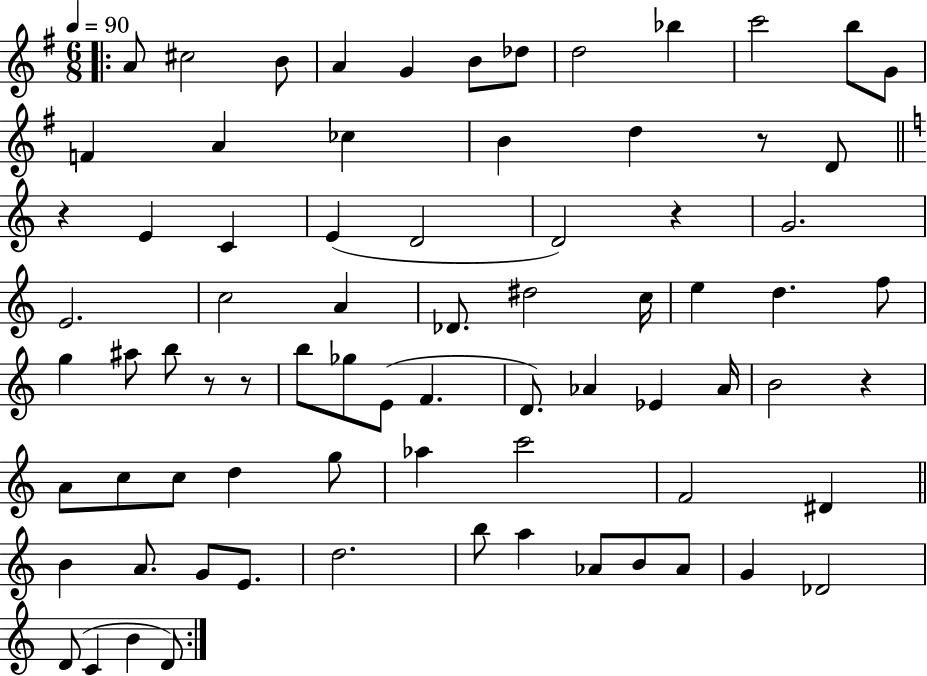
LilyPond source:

{
  \clef treble
  \numericTimeSignature
  \time 6/8
  \key g \major
  \tempo 4 = 90
  \repeat volta 2 { \bar ".|:" a'8 cis''2 b'8 | a'4 g'4 b'8 des''8 | d''2 bes''4 | c'''2 b''8 g'8 | \break f'4 a'4 ces''4 | b'4 d''4 r8 d'8 | \bar "||" \break \key c \major r4 e'4 c'4 | e'4( d'2 | d'2) r4 | g'2. | \break e'2. | c''2 a'4 | des'8. dis''2 c''16 | e''4 d''4. f''8 | \break g''4 ais''8 b''8 r8 r8 | b''8 ges''8 e'8( f'4. | d'8.) aes'4 ees'4 aes'16 | b'2 r4 | \break a'8 c''8 c''8 d''4 g''8 | aes''4 c'''2 | f'2 dis'4 | \bar "||" \break \key c \major b'4 a'8. g'8 e'8. | d''2. | b''8 a''4 aes'8 b'8 aes'8 | g'4 des'2 | \break d'8( c'4 b'4 d'8) | }
}